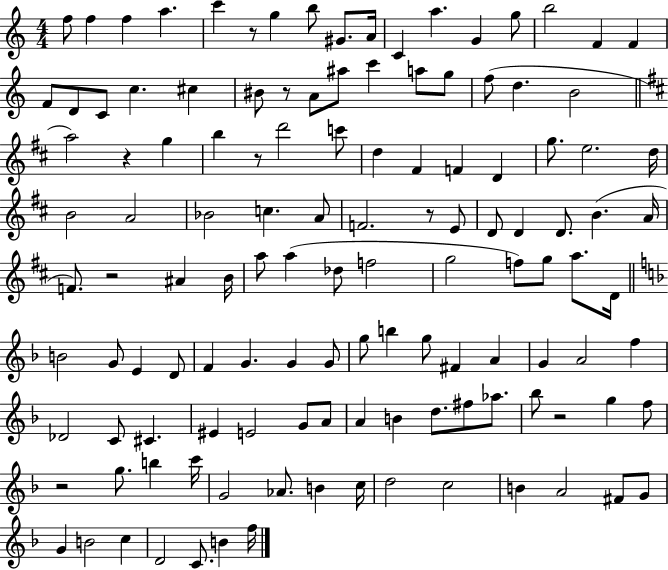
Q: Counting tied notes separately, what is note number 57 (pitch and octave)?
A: B4